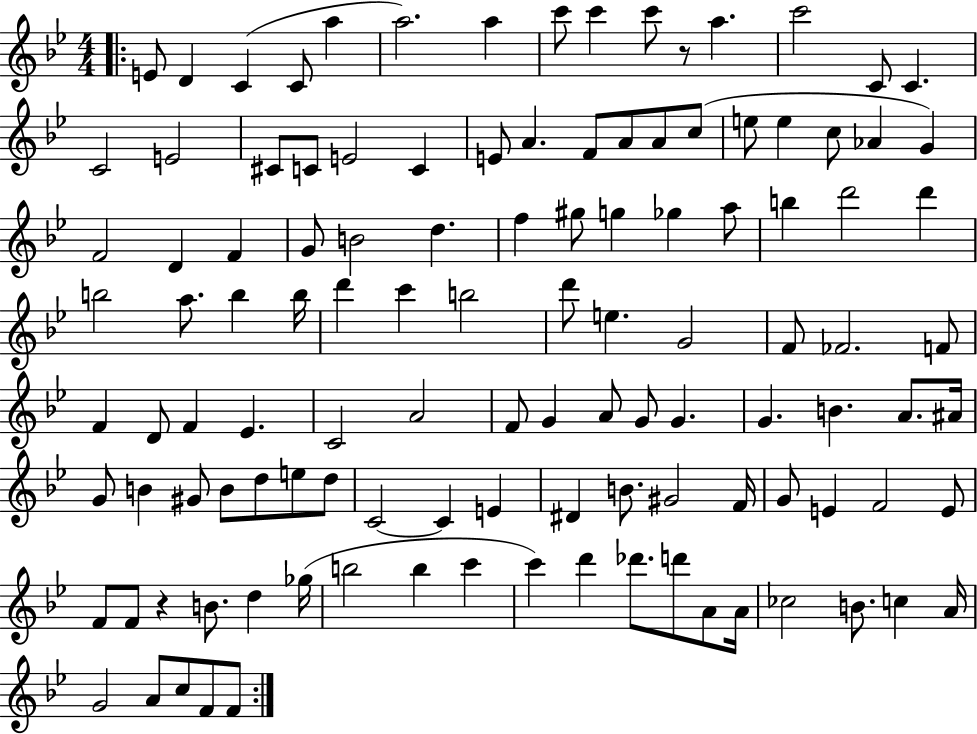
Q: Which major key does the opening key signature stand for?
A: Bb major